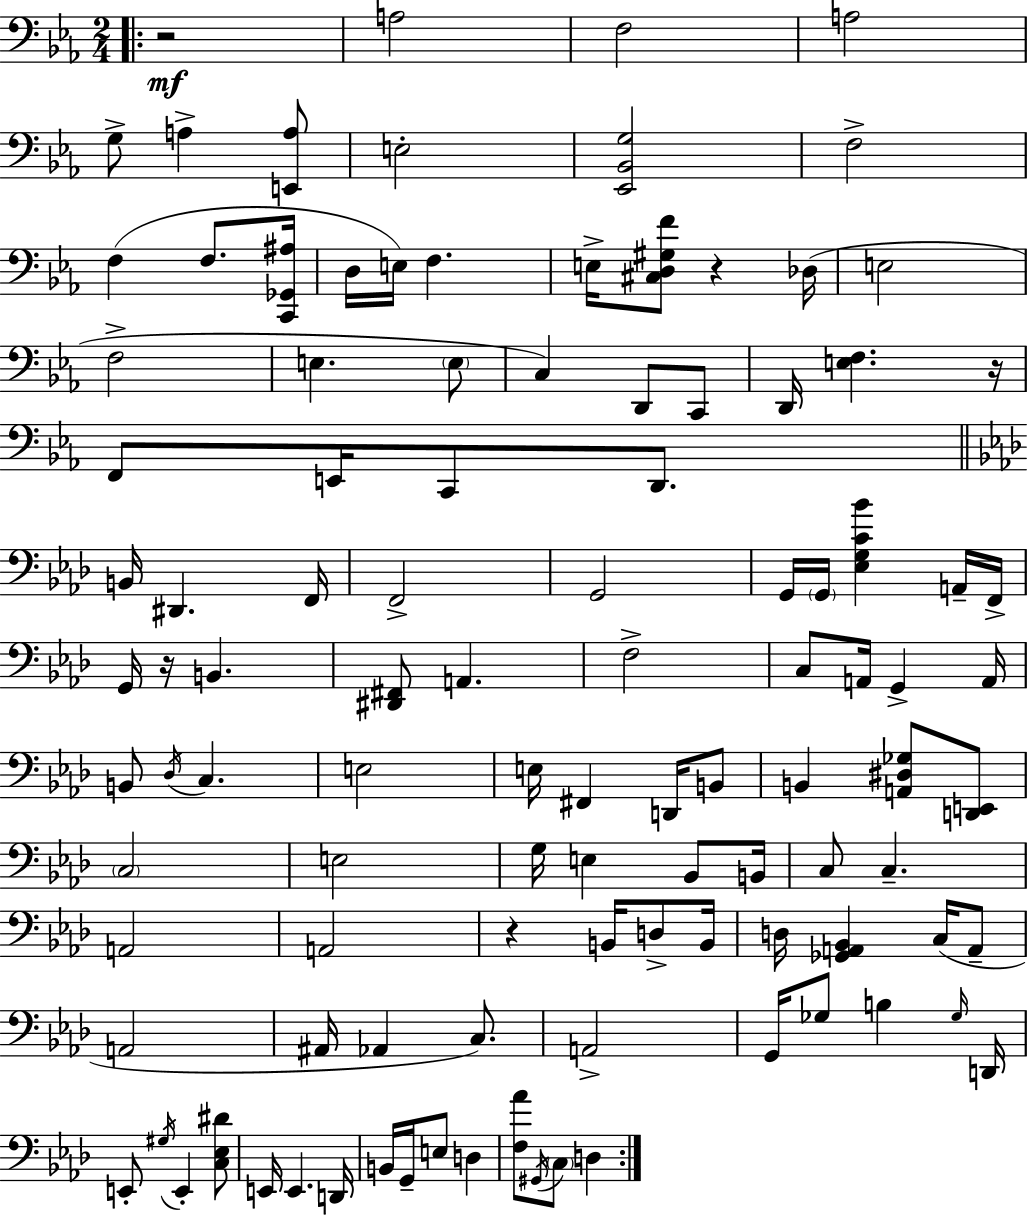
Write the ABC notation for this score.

X:1
T:
M:2/4
L:1/8
K:Cm clef=bass
|: !mf!z4 | =A,4 | F,4 | =A,4 |
!accent!G, !accent!=A,2 [=E,,=A,] | .=E,4 | [E,,B,,G,]4 | !accent!F,4 |
(F,2 F,3/2 [C,,_G,,^A,]/2 | D,/2 =E,/2) F,3 | !accent!=E,/2 [^C,D,^G,F] z2 (_D,/2 | =E,4 |
!accent!F,4 | =E,3 =E, | C,2) D,, C,, | D,,/2 [=E,F,]3 z/2 |
F,, =E,,/2 C,, D,,3/2 ||
K:Ab clef=bass
=B,,/2 ^D,,3 F,,/2 | !accent!F,,4 | G,,4 | G,,/2 G,,/2 [E,G,CB]2 !tenuto!=A,,/2 !accent!F,,/2 |
G,,/2 z/2 =B,,3 | [^D,,^F,,] =A,,3 | !accent!F,4 | C, =A,,/2 !accent!G,,2 =A,,/2 |
=B,, {/D,/2} C,3 | =E,4 | =E,/2 ^F,,2 =D,,/2 =B,, | =B,,2 [=A,,^D,_G,] [=D,,=E,,] |
C,4 | =E,4 | G,/2 =E,2 B,, =B,,/2 | C, !tenuto!C,3 |
=A,,4 | =A,,4 | z2 =B,,/2 !accent!=D, =B,,/2 | =D,/2 [_G,,=A,,B,,]2 (C,/2 !tenuto!=A,, |
=A,,4 | ^A,,/2 _A,,2 C,3/2) | !accent!=A,,4 | G,,/2 _G, =B,2 {_G,/2} =D,,/2 |
.=E,, {/^G,/2} .=E,,2 [C,_E,^D] | =E,,/2 =E,,3 =D,,/2 | =B,,/2 !tenuto!G,,/2 =E, =D,2 | [F,A] {/^G,,/2} C, =D,2 :|